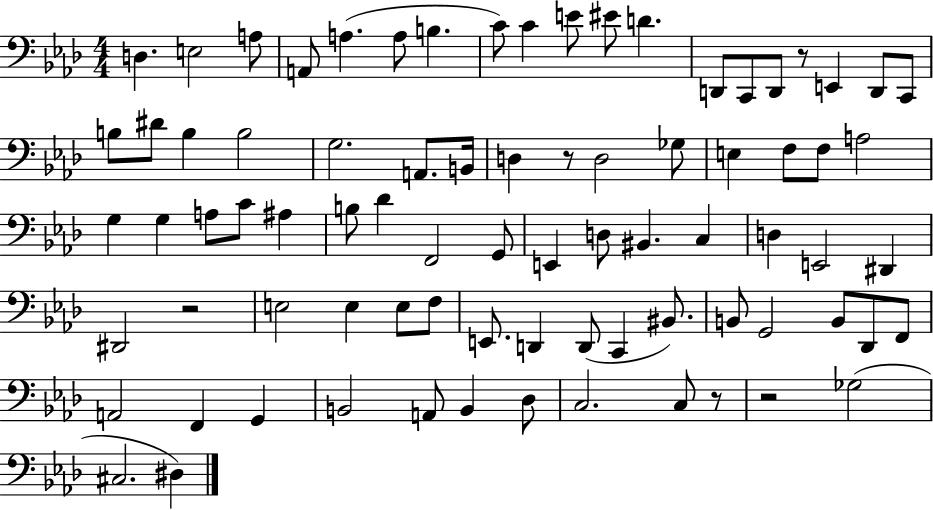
D3/q. E3/h A3/e A2/e A3/q. A3/e B3/q. C4/e C4/q E4/e E#4/e D4/q. D2/e C2/e D2/e R/e E2/q D2/e C2/e B3/e D#4/e B3/q B3/h G3/h. A2/e. B2/s D3/q R/e D3/h Gb3/e E3/q F3/e F3/e A3/h G3/q G3/q A3/e C4/e A#3/q B3/e Db4/q F2/h G2/e E2/q D3/e B#2/q. C3/q D3/q E2/h D#2/q D#2/h R/h E3/h E3/q E3/e F3/e E2/e. D2/q D2/e C2/q B#2/e. B2/e G2/h B2/e Db2/e F2/e A2/h F2/q G2/q B2/h A2/e B2/q Db3/e C3/h. C3/e R/e R/h Gb3/h C#3/h. D#3/q